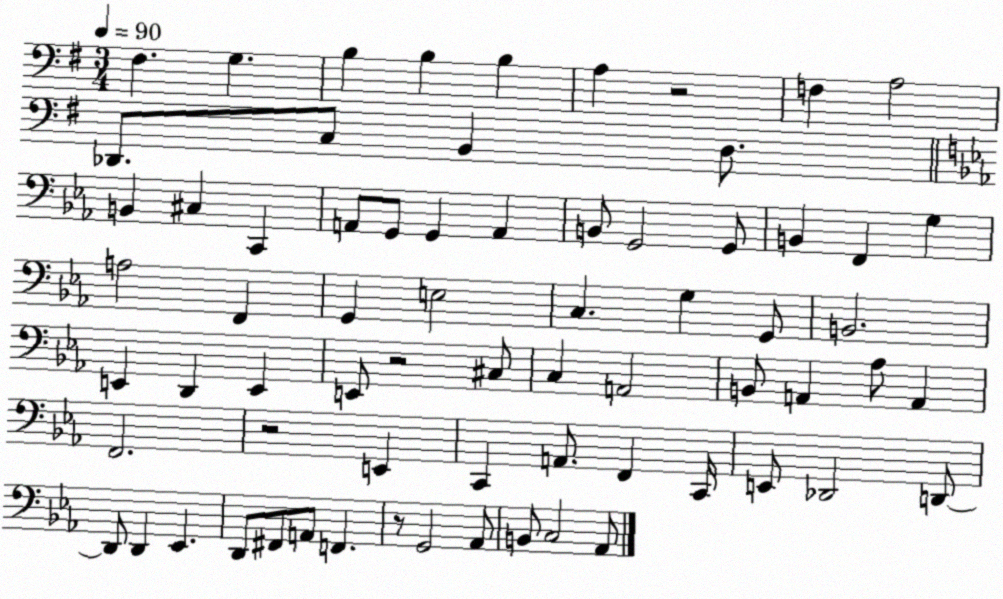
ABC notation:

X:1
T:
M:3/4
L:1/8
Q:1/4=90
K:G clef=bass
F,3 G,3 | B,2 B,2 B,2 | A,2 z4 | =F,2 A,4 |
_D,,3/2 C, B,,2 =D,3/2 ||
K:Eb clef=bass
=B,,2 ^C,2 =C,,2 | =A,, G,, G,,2 =A,,2 | =B,, G,,4 G,, | =B,,2 F,,2 G,2 |
=A,4 F,,2 | G,,2 =E,4 | C,3 G,2 G,, | =B,,6 |
=E,,2 D,,2 =E,,2 | =E,, z4 ^C, | C,2 =A,,4 | =B,, =A,,2 _A, =A,,2 |
F,,6 | z4 =E,,2 | C,,2 =A,,3/2 F,,2 C,,/2 | =E,, _D,,4 =D,,- |
D,, D,,2 E,,3 | D,, ^F,, =A,, =F,,3 | z G,,4 A,, | =B,, C,4 A,, |]